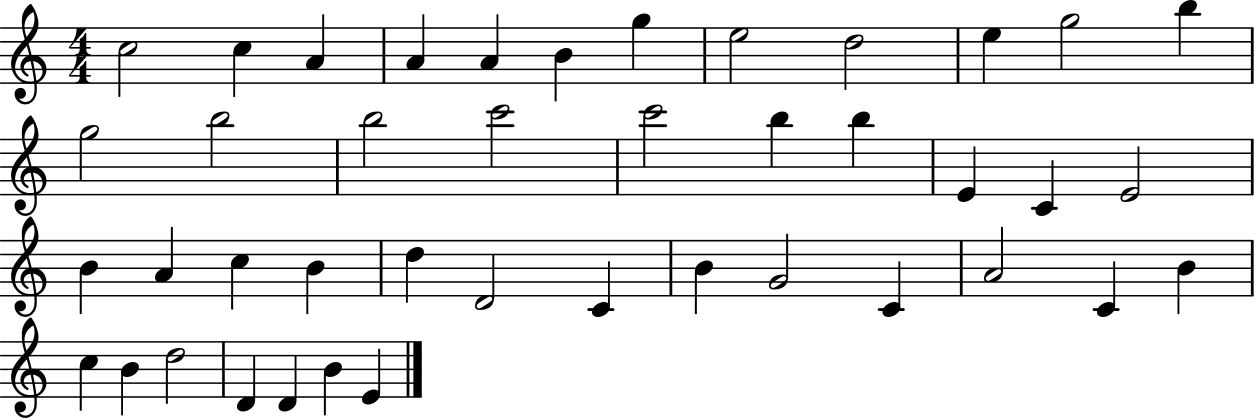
X:1
T:
M:4/4
L:1/8
K:C
c4 c2 A2 | A2 A2 B2 g2 | e4 d4 | e2 g4 b2 |
g4 b4 | b4 c'4 | c'4 b2 b2 | E2 C2 E4 |
B2 A2 c2 B2 | d2 D4 C2 | B2 G4 C2 | A4 C2 B2 |
c2 B2 d4 | D2 D2 B2 E2 |]